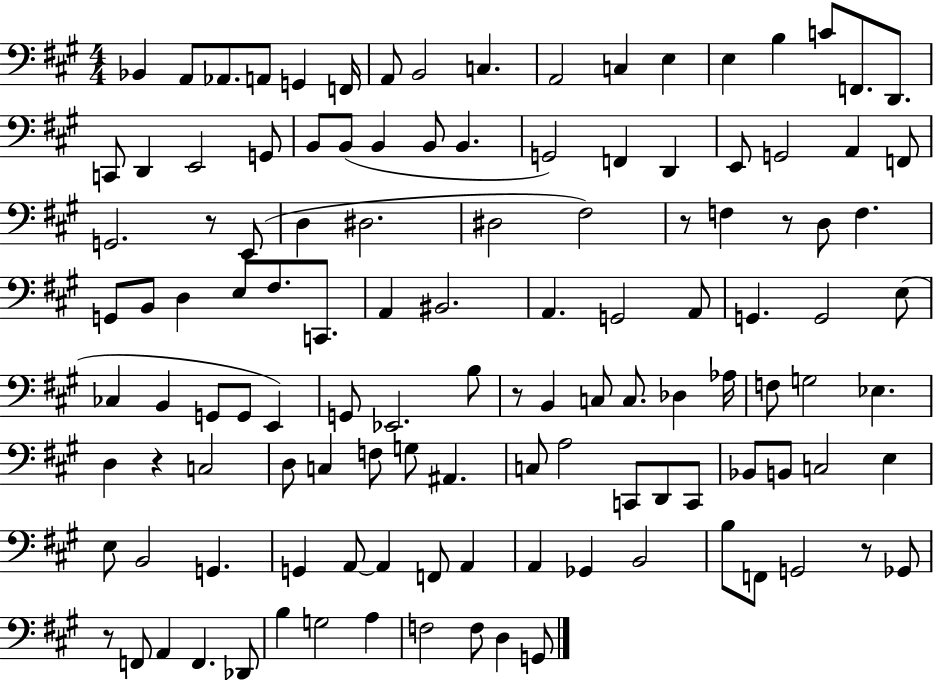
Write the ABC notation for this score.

X:1
T:
M:4/4
L:1/8
K:A clef=bass
_B,,2 A,, _A,,3/2 =A,, =G,,2 =F,,/2 | A,, B,,4 =C,3 | A,,4 =C,2 E,2 | E,2 B,2 =C =F,,3/2 D,,3/2 |
=C,, D,,2 E,,4 =G,, | B,, (B,, B,,2 B,, B,,3 | =G,,4) =F,,2 D,,2 | E,, =G,,4 A,,2 =F,, |
=G,,6 z (E,, | D,2 ^D,6 | ^D,4 F,4) | z =F,2 z D, =F,3 |
=G,, B,, D,2 E, F,3/2 =C,,3/2 | A,,2 ^B,,6 | A,,3 =G,,4 A,, | =G,,3 =G,,4 (E, |
_C,2 B,,2 =G,, =G,, E,,2) | =G,, _E,,6 B, | z B,,2 =C, =C,3/2 _D,2 _A,/2 | =F, =G,4 _E,3 |
D,2 z2 =C,4 | D, =C,2 =F, =G, ^A,,3 | =C, A,4 =C,, D,, =C,, | _B,, =B,, =C,4 E,2 |
E, B,,4 =G,,3 | =G,,2 A,,- A,,2 =F,, A,,2 | A,,2 _G,,2 B,,4 | B, =F,, =G,,4 z _G,, |
z =F,, A,,2 =F,,3 _D,, | B,2 =G,4 A,2 | =F,4 =F, D,2 =G,, |]